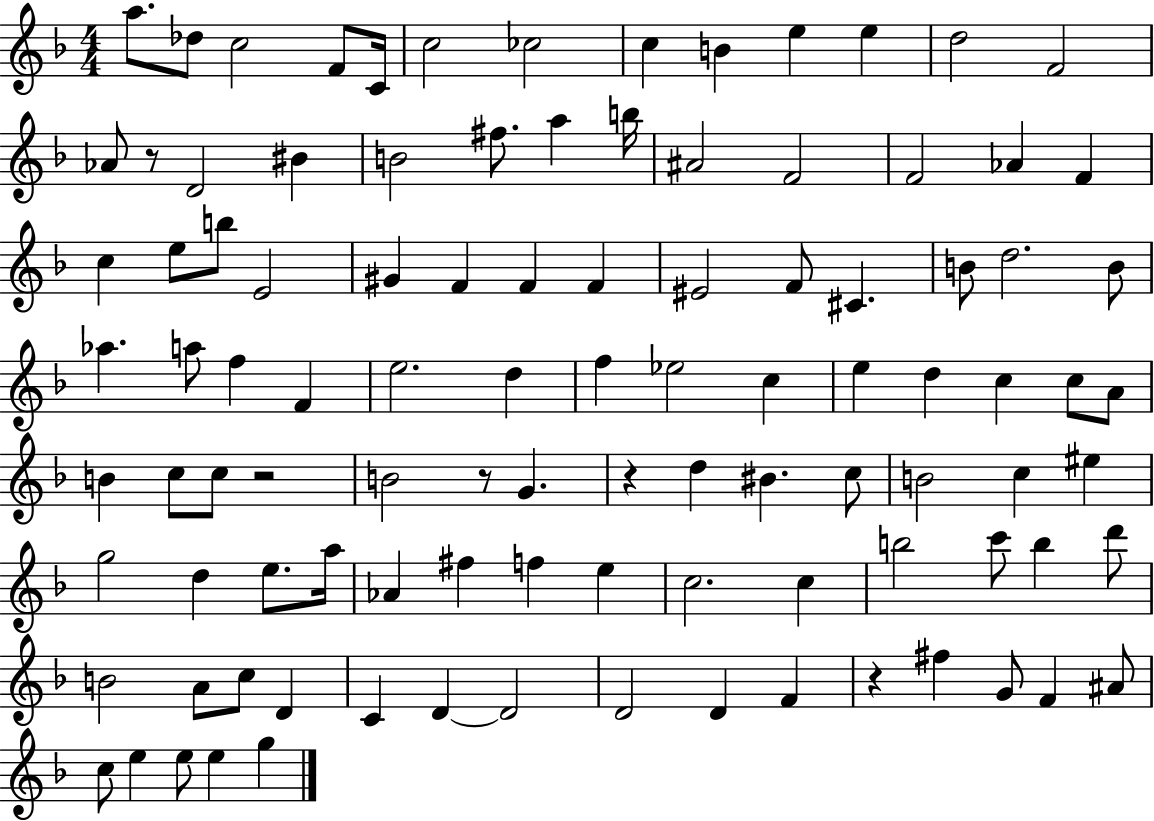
X:1
T:
M:4/4
L:1/8
K:F
a3/2 _d c4 F C/2 | c4 _c4 | c2 =B2 e2 e2 | d4 F4 |
_A z D4 ^B2 | =B4 ^f3/2 a2 =b/2 | ^A4 F4 | F4 _A2 F2 |
c2 e =b E4 | ^G2 F2 F2 F2 | ^E4 F ^C3 | =B d6 =B |
_a3 =a f2 F2 | e6 d2 | f2 _e4 c2 | e2 d2 c2 c A |
=B2 c c z4 | =B4 z G3 | z2 d2 ^B3 c | =B4 c2 ^e2 |
g4 d2 e3/2 a/2 | _A2 ^f2 =f2 e2 | c6 c2 | =b4 c' =b2 d' |
=B4 A c D2 | C2 D2- D4 | D4 D2 F2 | z2 ^f2 G =F2 ^A |
c e2 e e2 g2 |]